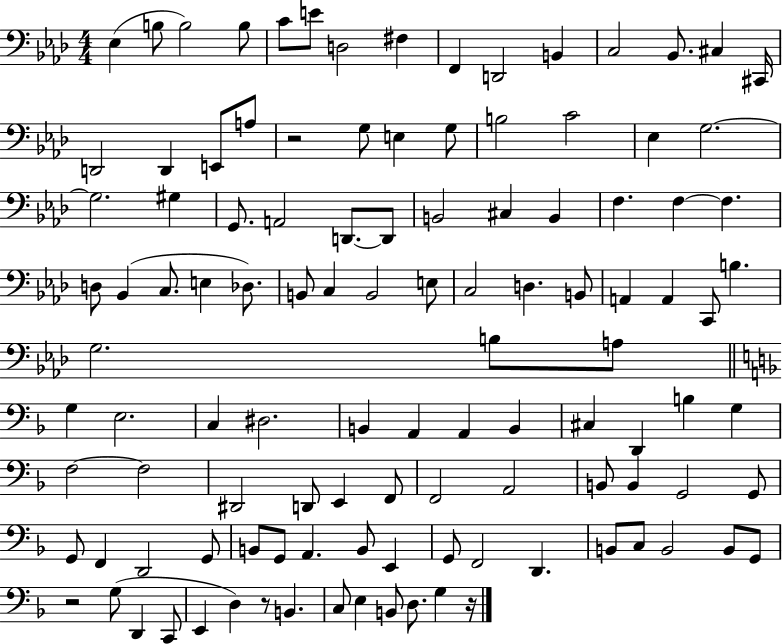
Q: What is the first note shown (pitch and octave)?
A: Eb3